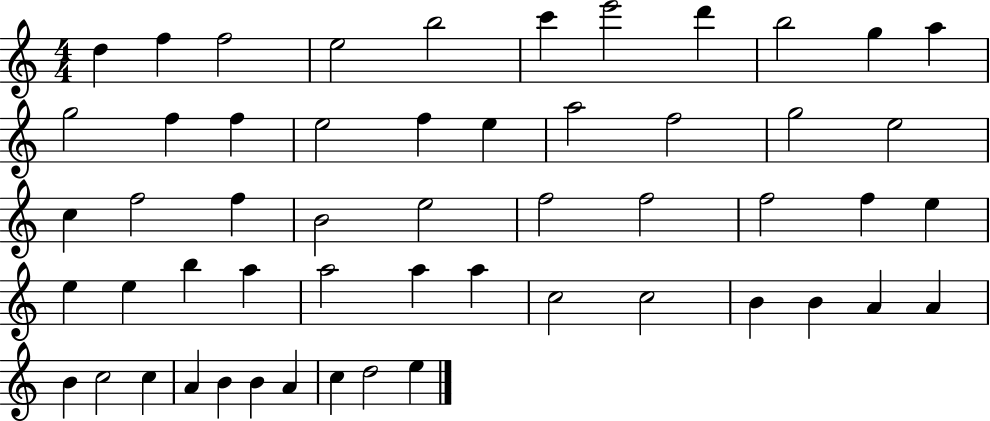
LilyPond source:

{
  \clef treble
  \numericTimeSignature
  \time 4/4
  \key c \major
  d''4 f''4 f''2 | e''2 b''2 | c'''4 e'''2 d'''4 | b''2 g''4 a''4 | \break g''2 f''4 f''4 | e''2 f''4 e''4 | a''2 f''2 | g''2 e''2 | \break c''4 f''2 f''4 | b'2 e''2 | f''2 f''2 | f''2 f''4 e''4 | \break e''4 e''4 b''4 a''4 | a''2 a''4 a''4 | c''2 c''2 | b'4 b'4 a'4 a'4 | \break b'4 c''2 c''4 | a'4 b'4 b'4 a'4 | c''4 d''2 e''4 | \bar "|."
}